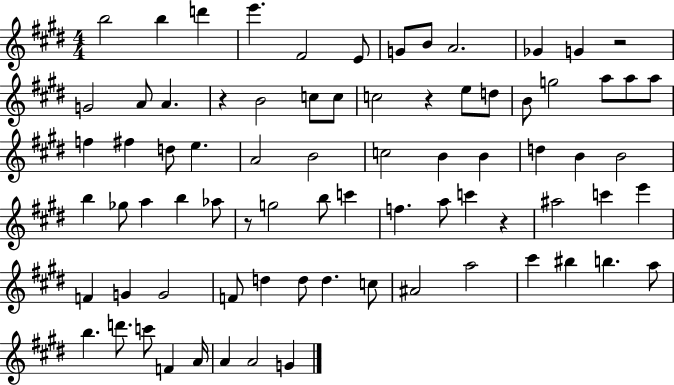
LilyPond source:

{
  \clef treble
  \numericTimeSignature
  \time 4/4
  \key e \major
  b''2 b''4 d'''4 | e'''4. fis'2 e'8 | g'8 b'8 a'2. | ges'4 g'4 r2 | \break g'2 a'8 a'4. | r4 b'2 c''8 c''8 | c''2 r4 e''8 d''8 | b'8 g''2 a''8 a''8 a''8 | \break f''4 fis''4 d''8 e''4. | a'2 b'2 | c''2 b'4 b'4 | d''4 b'4 b'2 | \break b''4 ges''8 a''4 b''4 aes''8 | r8 g''2 b''8 c'''4 | f''4. a''8 c'''4 r4 | ais''2 c'''4 e'''4 | \break f'4 g'4 g'2 | f'8 d''4 d''8 d''4. c''8 | ais'2 a''2 | cis'''4 bis''4 b''4. a''8 | \break b''4. d'''8. c'''8 f'4 a'16 | a'4 a'2 g'4 | \bar "|."
}